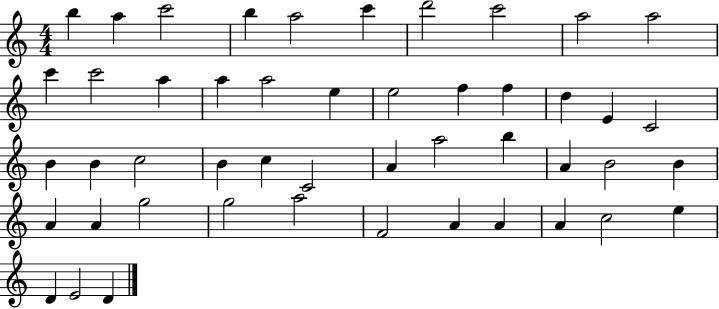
X:1
T:
M:4/4
L:1/8
K:C
b2 a2 c'4 | b2 a4 c'2 | d'4 c'4 | a4 a4 |
c'2 c'4 a2 | a2 a4 e2 | e4 f2 f2 | d2 E2 C4 |
B2 B2 c4 | B2 c2 C4 | A2 a4 b2 | A2 B4 B2 |
A2 A2 g4 | g4 a4 | F4 A2 A2 | A2 c4 e2 |
D2 E4 D2 |]